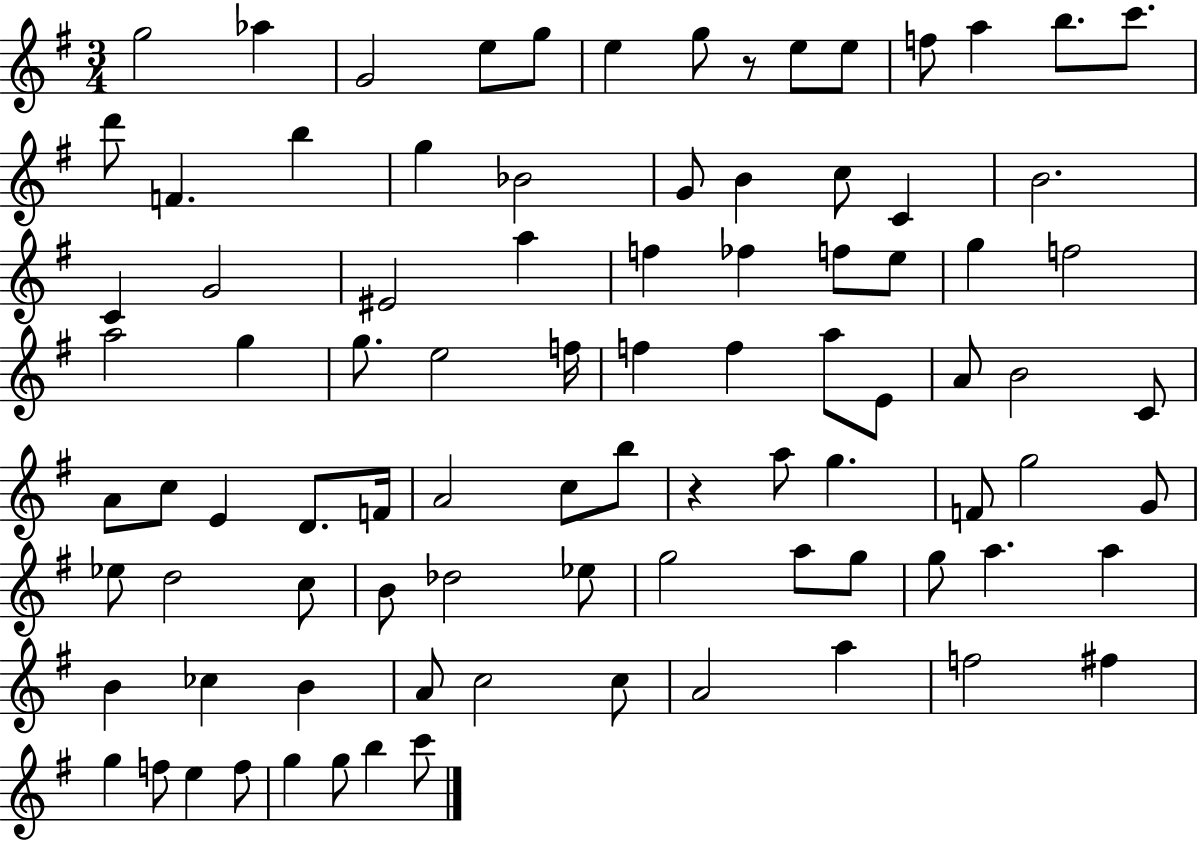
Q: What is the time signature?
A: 3/4